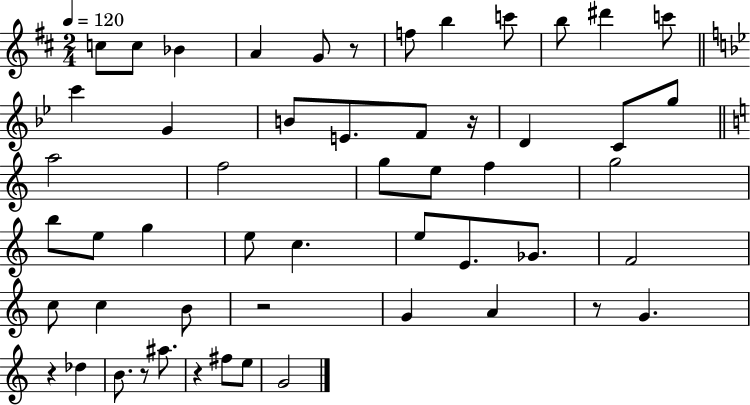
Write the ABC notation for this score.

X:1
T:
M:2/4
L:1/8
Q:1/4=120
K:D
=c =c _B2 | A2 G z | =f b2 =c' | b ^d'2 =c' ||
K:Gm
c'2 G2 | =B =E3/2 F z/2 | D2 C g ||
K:Am
a4 | f4 | g e f2 | g4 |
b e g2 | e c3 | e E3/2 _G3/2 | F4 |
c c2 B | z4 | G2 A2 | z G3 |
z2 _d2 | B3/2 z ^a3/2 | z2 ^f e | G4 |]